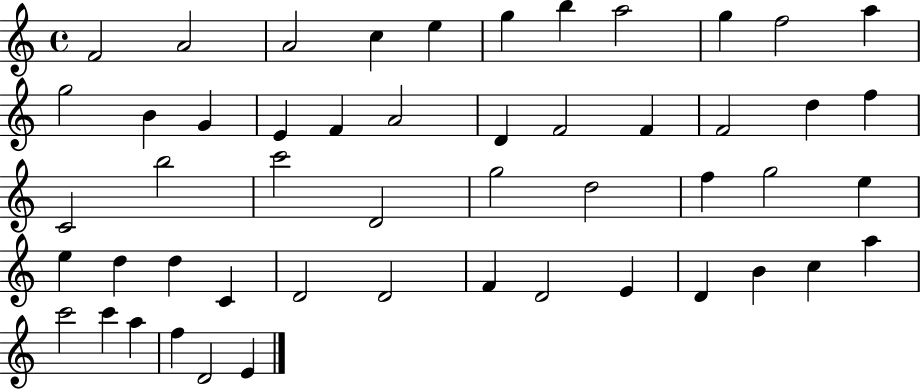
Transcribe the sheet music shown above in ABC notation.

X:1
T:
M:C
L:1/8
K:C
F4 A4 | A4 c2 e2 | g2 b2 a4 | g2 f4 a2 |
g4 B2 G2 | E2 F2 A4 | D2 F4 F2 | F4 d2 f2 |
C4 b4 | c'4 D4 | g4 d4 | f2 g4 e2 |
e2 d2 d2 C2 | D4 D4 | F2 D4 E2 | D2 B2 c2 a2 |
c'4 c'2 a2 | f2 D4 E2 |]